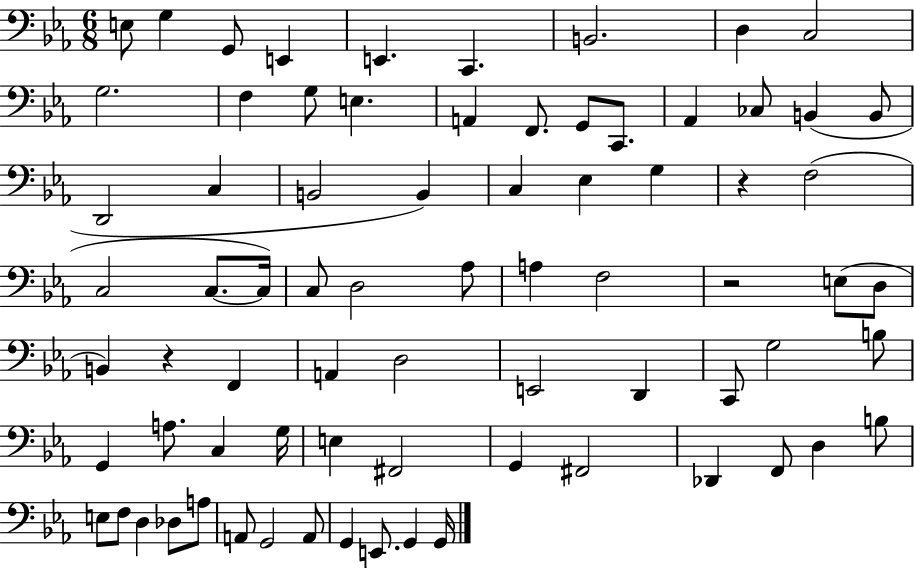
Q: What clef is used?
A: bass